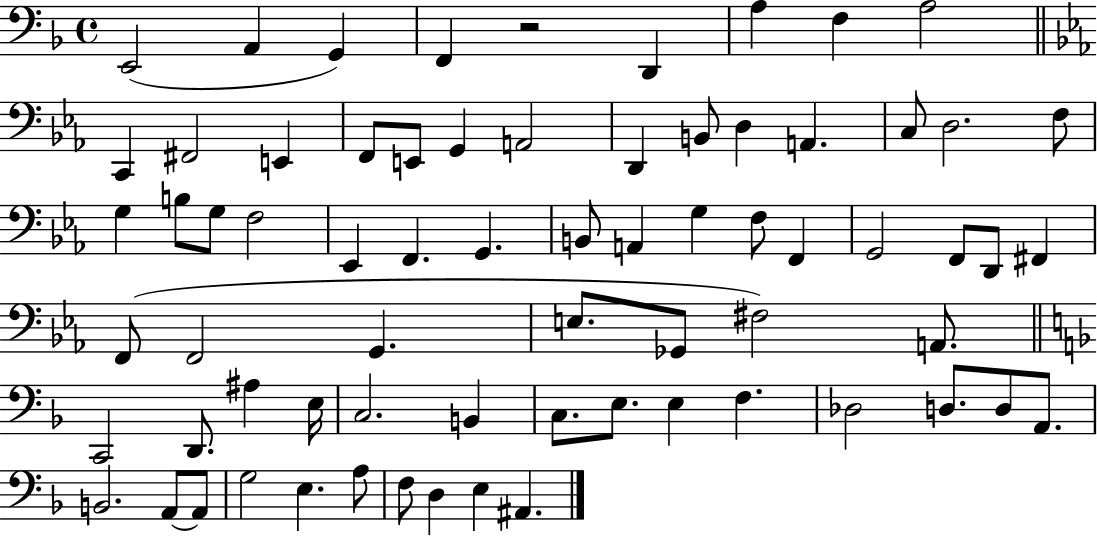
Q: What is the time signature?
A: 4/4